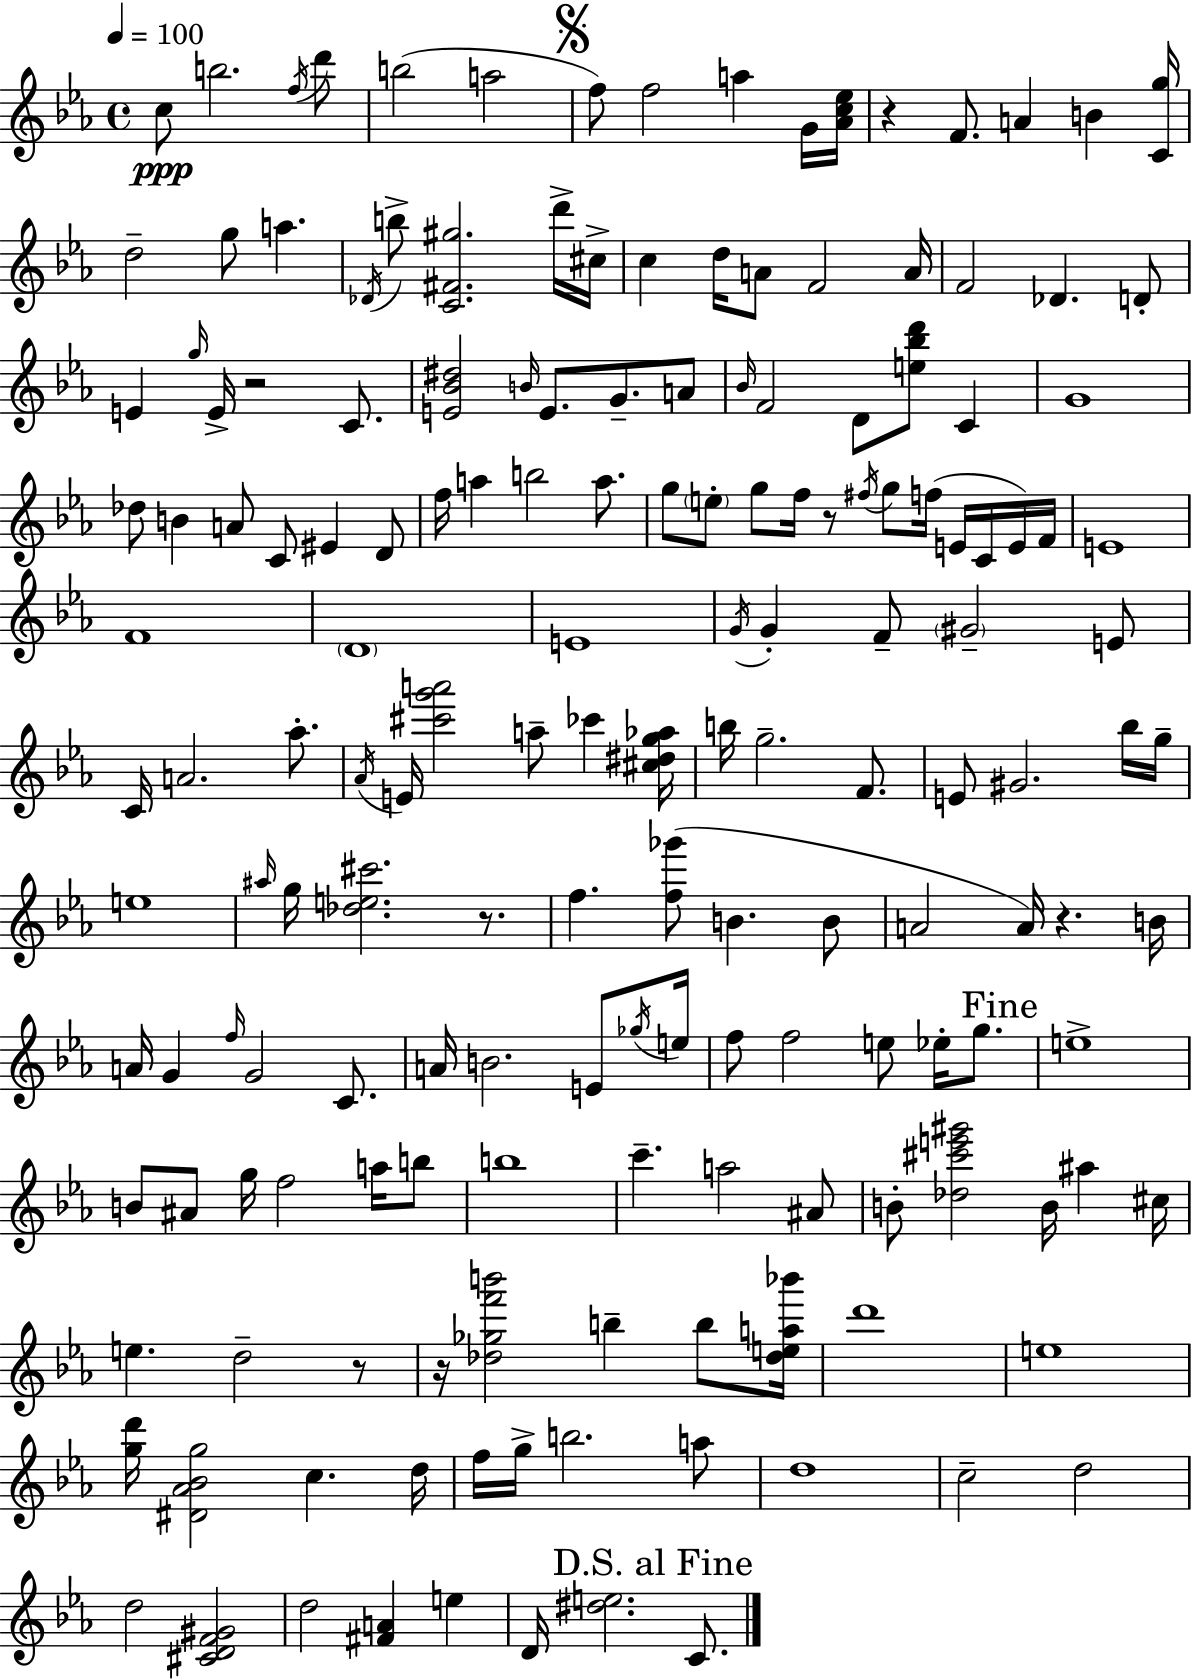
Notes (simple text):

C5/e B5/h. {F5/s} D6/e B5/h A5/h F5/e F5/h A5/q G4/s [Ab4,C5,Eb5]/s R/q F4/e. A4/q B4/q [C4,G5]/s D5/h G5/e A5/q. {Db4/s} B5/e [C4,F#4,G#5]/h. D6/s C#5/s C5/q D5/s A4/e F4/h A4/s F4/h Db4/q. D4/e E4/q {G5/s} E4/s R/h C4/e. [E4,Bb4,D#5]/h {B4/s} E4/e. G4/e. A4/e {Bb4/s} F4/h D4/e [E5,Bb5,D6]/e C4/q G4/w Db5/e B4/q A4/e C4/e E#4/q D4/e F5/s A5/q B5/h A5/e. G5/e E5/e G5/e F5/s R/e {F#5/s} G5/e F5/s E4/s C4/s E4/s F4/s E4/w F4/w D4/w E4/w {G4/s} G4/q F4/e G#4/h E4/e C4/s A4/h. Ab5/e. {Ab4/s} E4/s [C#6,G6,A6]/h A5/e Cb6/q [C#5,D#5,G5,Ab5]/s B5/s G5/h. F4/e. E4/e G#4/h. Bb5/s G5/s E5/w {A#5/s} G5/s [Db5,E5,C#6]/h. R/e. F5/q. [F5,Gb6]/e B4/q. B4/e A4/h A4/s R/q. B4/s A4/s G4/q {F5/s} G4/h C4/e. A4/s B4/h. E4/e {Gb5/s} E5/s F5/e F5/h E5/e Eb5/s G5/e. E5/w B4/e A#4/e G5/s F5/h A5/s B5/e B5/w C6/q. A5/h A#4/e B4/e [Db5,C#6,E6,G#6]/h B4/s A#5/q C#5/s E5/q. D5/h R/e R/s [Db5,Gb5,F6,B6]/h B5/q B5/e [Db5,E5,A5,Bb6]/s D6/w E5/w [G5,D6]/s [D#4,Ab4,Bb4,G5]/h C5/q. D5/s F5/s G5/s B5/h. A5/e D5/w C5/h D5/h D5/h [C#4,D4,F4,G#4]/h D5/h [F#4,A4]/q E5/q D4/s [D#5,E5]/h. C4/e.